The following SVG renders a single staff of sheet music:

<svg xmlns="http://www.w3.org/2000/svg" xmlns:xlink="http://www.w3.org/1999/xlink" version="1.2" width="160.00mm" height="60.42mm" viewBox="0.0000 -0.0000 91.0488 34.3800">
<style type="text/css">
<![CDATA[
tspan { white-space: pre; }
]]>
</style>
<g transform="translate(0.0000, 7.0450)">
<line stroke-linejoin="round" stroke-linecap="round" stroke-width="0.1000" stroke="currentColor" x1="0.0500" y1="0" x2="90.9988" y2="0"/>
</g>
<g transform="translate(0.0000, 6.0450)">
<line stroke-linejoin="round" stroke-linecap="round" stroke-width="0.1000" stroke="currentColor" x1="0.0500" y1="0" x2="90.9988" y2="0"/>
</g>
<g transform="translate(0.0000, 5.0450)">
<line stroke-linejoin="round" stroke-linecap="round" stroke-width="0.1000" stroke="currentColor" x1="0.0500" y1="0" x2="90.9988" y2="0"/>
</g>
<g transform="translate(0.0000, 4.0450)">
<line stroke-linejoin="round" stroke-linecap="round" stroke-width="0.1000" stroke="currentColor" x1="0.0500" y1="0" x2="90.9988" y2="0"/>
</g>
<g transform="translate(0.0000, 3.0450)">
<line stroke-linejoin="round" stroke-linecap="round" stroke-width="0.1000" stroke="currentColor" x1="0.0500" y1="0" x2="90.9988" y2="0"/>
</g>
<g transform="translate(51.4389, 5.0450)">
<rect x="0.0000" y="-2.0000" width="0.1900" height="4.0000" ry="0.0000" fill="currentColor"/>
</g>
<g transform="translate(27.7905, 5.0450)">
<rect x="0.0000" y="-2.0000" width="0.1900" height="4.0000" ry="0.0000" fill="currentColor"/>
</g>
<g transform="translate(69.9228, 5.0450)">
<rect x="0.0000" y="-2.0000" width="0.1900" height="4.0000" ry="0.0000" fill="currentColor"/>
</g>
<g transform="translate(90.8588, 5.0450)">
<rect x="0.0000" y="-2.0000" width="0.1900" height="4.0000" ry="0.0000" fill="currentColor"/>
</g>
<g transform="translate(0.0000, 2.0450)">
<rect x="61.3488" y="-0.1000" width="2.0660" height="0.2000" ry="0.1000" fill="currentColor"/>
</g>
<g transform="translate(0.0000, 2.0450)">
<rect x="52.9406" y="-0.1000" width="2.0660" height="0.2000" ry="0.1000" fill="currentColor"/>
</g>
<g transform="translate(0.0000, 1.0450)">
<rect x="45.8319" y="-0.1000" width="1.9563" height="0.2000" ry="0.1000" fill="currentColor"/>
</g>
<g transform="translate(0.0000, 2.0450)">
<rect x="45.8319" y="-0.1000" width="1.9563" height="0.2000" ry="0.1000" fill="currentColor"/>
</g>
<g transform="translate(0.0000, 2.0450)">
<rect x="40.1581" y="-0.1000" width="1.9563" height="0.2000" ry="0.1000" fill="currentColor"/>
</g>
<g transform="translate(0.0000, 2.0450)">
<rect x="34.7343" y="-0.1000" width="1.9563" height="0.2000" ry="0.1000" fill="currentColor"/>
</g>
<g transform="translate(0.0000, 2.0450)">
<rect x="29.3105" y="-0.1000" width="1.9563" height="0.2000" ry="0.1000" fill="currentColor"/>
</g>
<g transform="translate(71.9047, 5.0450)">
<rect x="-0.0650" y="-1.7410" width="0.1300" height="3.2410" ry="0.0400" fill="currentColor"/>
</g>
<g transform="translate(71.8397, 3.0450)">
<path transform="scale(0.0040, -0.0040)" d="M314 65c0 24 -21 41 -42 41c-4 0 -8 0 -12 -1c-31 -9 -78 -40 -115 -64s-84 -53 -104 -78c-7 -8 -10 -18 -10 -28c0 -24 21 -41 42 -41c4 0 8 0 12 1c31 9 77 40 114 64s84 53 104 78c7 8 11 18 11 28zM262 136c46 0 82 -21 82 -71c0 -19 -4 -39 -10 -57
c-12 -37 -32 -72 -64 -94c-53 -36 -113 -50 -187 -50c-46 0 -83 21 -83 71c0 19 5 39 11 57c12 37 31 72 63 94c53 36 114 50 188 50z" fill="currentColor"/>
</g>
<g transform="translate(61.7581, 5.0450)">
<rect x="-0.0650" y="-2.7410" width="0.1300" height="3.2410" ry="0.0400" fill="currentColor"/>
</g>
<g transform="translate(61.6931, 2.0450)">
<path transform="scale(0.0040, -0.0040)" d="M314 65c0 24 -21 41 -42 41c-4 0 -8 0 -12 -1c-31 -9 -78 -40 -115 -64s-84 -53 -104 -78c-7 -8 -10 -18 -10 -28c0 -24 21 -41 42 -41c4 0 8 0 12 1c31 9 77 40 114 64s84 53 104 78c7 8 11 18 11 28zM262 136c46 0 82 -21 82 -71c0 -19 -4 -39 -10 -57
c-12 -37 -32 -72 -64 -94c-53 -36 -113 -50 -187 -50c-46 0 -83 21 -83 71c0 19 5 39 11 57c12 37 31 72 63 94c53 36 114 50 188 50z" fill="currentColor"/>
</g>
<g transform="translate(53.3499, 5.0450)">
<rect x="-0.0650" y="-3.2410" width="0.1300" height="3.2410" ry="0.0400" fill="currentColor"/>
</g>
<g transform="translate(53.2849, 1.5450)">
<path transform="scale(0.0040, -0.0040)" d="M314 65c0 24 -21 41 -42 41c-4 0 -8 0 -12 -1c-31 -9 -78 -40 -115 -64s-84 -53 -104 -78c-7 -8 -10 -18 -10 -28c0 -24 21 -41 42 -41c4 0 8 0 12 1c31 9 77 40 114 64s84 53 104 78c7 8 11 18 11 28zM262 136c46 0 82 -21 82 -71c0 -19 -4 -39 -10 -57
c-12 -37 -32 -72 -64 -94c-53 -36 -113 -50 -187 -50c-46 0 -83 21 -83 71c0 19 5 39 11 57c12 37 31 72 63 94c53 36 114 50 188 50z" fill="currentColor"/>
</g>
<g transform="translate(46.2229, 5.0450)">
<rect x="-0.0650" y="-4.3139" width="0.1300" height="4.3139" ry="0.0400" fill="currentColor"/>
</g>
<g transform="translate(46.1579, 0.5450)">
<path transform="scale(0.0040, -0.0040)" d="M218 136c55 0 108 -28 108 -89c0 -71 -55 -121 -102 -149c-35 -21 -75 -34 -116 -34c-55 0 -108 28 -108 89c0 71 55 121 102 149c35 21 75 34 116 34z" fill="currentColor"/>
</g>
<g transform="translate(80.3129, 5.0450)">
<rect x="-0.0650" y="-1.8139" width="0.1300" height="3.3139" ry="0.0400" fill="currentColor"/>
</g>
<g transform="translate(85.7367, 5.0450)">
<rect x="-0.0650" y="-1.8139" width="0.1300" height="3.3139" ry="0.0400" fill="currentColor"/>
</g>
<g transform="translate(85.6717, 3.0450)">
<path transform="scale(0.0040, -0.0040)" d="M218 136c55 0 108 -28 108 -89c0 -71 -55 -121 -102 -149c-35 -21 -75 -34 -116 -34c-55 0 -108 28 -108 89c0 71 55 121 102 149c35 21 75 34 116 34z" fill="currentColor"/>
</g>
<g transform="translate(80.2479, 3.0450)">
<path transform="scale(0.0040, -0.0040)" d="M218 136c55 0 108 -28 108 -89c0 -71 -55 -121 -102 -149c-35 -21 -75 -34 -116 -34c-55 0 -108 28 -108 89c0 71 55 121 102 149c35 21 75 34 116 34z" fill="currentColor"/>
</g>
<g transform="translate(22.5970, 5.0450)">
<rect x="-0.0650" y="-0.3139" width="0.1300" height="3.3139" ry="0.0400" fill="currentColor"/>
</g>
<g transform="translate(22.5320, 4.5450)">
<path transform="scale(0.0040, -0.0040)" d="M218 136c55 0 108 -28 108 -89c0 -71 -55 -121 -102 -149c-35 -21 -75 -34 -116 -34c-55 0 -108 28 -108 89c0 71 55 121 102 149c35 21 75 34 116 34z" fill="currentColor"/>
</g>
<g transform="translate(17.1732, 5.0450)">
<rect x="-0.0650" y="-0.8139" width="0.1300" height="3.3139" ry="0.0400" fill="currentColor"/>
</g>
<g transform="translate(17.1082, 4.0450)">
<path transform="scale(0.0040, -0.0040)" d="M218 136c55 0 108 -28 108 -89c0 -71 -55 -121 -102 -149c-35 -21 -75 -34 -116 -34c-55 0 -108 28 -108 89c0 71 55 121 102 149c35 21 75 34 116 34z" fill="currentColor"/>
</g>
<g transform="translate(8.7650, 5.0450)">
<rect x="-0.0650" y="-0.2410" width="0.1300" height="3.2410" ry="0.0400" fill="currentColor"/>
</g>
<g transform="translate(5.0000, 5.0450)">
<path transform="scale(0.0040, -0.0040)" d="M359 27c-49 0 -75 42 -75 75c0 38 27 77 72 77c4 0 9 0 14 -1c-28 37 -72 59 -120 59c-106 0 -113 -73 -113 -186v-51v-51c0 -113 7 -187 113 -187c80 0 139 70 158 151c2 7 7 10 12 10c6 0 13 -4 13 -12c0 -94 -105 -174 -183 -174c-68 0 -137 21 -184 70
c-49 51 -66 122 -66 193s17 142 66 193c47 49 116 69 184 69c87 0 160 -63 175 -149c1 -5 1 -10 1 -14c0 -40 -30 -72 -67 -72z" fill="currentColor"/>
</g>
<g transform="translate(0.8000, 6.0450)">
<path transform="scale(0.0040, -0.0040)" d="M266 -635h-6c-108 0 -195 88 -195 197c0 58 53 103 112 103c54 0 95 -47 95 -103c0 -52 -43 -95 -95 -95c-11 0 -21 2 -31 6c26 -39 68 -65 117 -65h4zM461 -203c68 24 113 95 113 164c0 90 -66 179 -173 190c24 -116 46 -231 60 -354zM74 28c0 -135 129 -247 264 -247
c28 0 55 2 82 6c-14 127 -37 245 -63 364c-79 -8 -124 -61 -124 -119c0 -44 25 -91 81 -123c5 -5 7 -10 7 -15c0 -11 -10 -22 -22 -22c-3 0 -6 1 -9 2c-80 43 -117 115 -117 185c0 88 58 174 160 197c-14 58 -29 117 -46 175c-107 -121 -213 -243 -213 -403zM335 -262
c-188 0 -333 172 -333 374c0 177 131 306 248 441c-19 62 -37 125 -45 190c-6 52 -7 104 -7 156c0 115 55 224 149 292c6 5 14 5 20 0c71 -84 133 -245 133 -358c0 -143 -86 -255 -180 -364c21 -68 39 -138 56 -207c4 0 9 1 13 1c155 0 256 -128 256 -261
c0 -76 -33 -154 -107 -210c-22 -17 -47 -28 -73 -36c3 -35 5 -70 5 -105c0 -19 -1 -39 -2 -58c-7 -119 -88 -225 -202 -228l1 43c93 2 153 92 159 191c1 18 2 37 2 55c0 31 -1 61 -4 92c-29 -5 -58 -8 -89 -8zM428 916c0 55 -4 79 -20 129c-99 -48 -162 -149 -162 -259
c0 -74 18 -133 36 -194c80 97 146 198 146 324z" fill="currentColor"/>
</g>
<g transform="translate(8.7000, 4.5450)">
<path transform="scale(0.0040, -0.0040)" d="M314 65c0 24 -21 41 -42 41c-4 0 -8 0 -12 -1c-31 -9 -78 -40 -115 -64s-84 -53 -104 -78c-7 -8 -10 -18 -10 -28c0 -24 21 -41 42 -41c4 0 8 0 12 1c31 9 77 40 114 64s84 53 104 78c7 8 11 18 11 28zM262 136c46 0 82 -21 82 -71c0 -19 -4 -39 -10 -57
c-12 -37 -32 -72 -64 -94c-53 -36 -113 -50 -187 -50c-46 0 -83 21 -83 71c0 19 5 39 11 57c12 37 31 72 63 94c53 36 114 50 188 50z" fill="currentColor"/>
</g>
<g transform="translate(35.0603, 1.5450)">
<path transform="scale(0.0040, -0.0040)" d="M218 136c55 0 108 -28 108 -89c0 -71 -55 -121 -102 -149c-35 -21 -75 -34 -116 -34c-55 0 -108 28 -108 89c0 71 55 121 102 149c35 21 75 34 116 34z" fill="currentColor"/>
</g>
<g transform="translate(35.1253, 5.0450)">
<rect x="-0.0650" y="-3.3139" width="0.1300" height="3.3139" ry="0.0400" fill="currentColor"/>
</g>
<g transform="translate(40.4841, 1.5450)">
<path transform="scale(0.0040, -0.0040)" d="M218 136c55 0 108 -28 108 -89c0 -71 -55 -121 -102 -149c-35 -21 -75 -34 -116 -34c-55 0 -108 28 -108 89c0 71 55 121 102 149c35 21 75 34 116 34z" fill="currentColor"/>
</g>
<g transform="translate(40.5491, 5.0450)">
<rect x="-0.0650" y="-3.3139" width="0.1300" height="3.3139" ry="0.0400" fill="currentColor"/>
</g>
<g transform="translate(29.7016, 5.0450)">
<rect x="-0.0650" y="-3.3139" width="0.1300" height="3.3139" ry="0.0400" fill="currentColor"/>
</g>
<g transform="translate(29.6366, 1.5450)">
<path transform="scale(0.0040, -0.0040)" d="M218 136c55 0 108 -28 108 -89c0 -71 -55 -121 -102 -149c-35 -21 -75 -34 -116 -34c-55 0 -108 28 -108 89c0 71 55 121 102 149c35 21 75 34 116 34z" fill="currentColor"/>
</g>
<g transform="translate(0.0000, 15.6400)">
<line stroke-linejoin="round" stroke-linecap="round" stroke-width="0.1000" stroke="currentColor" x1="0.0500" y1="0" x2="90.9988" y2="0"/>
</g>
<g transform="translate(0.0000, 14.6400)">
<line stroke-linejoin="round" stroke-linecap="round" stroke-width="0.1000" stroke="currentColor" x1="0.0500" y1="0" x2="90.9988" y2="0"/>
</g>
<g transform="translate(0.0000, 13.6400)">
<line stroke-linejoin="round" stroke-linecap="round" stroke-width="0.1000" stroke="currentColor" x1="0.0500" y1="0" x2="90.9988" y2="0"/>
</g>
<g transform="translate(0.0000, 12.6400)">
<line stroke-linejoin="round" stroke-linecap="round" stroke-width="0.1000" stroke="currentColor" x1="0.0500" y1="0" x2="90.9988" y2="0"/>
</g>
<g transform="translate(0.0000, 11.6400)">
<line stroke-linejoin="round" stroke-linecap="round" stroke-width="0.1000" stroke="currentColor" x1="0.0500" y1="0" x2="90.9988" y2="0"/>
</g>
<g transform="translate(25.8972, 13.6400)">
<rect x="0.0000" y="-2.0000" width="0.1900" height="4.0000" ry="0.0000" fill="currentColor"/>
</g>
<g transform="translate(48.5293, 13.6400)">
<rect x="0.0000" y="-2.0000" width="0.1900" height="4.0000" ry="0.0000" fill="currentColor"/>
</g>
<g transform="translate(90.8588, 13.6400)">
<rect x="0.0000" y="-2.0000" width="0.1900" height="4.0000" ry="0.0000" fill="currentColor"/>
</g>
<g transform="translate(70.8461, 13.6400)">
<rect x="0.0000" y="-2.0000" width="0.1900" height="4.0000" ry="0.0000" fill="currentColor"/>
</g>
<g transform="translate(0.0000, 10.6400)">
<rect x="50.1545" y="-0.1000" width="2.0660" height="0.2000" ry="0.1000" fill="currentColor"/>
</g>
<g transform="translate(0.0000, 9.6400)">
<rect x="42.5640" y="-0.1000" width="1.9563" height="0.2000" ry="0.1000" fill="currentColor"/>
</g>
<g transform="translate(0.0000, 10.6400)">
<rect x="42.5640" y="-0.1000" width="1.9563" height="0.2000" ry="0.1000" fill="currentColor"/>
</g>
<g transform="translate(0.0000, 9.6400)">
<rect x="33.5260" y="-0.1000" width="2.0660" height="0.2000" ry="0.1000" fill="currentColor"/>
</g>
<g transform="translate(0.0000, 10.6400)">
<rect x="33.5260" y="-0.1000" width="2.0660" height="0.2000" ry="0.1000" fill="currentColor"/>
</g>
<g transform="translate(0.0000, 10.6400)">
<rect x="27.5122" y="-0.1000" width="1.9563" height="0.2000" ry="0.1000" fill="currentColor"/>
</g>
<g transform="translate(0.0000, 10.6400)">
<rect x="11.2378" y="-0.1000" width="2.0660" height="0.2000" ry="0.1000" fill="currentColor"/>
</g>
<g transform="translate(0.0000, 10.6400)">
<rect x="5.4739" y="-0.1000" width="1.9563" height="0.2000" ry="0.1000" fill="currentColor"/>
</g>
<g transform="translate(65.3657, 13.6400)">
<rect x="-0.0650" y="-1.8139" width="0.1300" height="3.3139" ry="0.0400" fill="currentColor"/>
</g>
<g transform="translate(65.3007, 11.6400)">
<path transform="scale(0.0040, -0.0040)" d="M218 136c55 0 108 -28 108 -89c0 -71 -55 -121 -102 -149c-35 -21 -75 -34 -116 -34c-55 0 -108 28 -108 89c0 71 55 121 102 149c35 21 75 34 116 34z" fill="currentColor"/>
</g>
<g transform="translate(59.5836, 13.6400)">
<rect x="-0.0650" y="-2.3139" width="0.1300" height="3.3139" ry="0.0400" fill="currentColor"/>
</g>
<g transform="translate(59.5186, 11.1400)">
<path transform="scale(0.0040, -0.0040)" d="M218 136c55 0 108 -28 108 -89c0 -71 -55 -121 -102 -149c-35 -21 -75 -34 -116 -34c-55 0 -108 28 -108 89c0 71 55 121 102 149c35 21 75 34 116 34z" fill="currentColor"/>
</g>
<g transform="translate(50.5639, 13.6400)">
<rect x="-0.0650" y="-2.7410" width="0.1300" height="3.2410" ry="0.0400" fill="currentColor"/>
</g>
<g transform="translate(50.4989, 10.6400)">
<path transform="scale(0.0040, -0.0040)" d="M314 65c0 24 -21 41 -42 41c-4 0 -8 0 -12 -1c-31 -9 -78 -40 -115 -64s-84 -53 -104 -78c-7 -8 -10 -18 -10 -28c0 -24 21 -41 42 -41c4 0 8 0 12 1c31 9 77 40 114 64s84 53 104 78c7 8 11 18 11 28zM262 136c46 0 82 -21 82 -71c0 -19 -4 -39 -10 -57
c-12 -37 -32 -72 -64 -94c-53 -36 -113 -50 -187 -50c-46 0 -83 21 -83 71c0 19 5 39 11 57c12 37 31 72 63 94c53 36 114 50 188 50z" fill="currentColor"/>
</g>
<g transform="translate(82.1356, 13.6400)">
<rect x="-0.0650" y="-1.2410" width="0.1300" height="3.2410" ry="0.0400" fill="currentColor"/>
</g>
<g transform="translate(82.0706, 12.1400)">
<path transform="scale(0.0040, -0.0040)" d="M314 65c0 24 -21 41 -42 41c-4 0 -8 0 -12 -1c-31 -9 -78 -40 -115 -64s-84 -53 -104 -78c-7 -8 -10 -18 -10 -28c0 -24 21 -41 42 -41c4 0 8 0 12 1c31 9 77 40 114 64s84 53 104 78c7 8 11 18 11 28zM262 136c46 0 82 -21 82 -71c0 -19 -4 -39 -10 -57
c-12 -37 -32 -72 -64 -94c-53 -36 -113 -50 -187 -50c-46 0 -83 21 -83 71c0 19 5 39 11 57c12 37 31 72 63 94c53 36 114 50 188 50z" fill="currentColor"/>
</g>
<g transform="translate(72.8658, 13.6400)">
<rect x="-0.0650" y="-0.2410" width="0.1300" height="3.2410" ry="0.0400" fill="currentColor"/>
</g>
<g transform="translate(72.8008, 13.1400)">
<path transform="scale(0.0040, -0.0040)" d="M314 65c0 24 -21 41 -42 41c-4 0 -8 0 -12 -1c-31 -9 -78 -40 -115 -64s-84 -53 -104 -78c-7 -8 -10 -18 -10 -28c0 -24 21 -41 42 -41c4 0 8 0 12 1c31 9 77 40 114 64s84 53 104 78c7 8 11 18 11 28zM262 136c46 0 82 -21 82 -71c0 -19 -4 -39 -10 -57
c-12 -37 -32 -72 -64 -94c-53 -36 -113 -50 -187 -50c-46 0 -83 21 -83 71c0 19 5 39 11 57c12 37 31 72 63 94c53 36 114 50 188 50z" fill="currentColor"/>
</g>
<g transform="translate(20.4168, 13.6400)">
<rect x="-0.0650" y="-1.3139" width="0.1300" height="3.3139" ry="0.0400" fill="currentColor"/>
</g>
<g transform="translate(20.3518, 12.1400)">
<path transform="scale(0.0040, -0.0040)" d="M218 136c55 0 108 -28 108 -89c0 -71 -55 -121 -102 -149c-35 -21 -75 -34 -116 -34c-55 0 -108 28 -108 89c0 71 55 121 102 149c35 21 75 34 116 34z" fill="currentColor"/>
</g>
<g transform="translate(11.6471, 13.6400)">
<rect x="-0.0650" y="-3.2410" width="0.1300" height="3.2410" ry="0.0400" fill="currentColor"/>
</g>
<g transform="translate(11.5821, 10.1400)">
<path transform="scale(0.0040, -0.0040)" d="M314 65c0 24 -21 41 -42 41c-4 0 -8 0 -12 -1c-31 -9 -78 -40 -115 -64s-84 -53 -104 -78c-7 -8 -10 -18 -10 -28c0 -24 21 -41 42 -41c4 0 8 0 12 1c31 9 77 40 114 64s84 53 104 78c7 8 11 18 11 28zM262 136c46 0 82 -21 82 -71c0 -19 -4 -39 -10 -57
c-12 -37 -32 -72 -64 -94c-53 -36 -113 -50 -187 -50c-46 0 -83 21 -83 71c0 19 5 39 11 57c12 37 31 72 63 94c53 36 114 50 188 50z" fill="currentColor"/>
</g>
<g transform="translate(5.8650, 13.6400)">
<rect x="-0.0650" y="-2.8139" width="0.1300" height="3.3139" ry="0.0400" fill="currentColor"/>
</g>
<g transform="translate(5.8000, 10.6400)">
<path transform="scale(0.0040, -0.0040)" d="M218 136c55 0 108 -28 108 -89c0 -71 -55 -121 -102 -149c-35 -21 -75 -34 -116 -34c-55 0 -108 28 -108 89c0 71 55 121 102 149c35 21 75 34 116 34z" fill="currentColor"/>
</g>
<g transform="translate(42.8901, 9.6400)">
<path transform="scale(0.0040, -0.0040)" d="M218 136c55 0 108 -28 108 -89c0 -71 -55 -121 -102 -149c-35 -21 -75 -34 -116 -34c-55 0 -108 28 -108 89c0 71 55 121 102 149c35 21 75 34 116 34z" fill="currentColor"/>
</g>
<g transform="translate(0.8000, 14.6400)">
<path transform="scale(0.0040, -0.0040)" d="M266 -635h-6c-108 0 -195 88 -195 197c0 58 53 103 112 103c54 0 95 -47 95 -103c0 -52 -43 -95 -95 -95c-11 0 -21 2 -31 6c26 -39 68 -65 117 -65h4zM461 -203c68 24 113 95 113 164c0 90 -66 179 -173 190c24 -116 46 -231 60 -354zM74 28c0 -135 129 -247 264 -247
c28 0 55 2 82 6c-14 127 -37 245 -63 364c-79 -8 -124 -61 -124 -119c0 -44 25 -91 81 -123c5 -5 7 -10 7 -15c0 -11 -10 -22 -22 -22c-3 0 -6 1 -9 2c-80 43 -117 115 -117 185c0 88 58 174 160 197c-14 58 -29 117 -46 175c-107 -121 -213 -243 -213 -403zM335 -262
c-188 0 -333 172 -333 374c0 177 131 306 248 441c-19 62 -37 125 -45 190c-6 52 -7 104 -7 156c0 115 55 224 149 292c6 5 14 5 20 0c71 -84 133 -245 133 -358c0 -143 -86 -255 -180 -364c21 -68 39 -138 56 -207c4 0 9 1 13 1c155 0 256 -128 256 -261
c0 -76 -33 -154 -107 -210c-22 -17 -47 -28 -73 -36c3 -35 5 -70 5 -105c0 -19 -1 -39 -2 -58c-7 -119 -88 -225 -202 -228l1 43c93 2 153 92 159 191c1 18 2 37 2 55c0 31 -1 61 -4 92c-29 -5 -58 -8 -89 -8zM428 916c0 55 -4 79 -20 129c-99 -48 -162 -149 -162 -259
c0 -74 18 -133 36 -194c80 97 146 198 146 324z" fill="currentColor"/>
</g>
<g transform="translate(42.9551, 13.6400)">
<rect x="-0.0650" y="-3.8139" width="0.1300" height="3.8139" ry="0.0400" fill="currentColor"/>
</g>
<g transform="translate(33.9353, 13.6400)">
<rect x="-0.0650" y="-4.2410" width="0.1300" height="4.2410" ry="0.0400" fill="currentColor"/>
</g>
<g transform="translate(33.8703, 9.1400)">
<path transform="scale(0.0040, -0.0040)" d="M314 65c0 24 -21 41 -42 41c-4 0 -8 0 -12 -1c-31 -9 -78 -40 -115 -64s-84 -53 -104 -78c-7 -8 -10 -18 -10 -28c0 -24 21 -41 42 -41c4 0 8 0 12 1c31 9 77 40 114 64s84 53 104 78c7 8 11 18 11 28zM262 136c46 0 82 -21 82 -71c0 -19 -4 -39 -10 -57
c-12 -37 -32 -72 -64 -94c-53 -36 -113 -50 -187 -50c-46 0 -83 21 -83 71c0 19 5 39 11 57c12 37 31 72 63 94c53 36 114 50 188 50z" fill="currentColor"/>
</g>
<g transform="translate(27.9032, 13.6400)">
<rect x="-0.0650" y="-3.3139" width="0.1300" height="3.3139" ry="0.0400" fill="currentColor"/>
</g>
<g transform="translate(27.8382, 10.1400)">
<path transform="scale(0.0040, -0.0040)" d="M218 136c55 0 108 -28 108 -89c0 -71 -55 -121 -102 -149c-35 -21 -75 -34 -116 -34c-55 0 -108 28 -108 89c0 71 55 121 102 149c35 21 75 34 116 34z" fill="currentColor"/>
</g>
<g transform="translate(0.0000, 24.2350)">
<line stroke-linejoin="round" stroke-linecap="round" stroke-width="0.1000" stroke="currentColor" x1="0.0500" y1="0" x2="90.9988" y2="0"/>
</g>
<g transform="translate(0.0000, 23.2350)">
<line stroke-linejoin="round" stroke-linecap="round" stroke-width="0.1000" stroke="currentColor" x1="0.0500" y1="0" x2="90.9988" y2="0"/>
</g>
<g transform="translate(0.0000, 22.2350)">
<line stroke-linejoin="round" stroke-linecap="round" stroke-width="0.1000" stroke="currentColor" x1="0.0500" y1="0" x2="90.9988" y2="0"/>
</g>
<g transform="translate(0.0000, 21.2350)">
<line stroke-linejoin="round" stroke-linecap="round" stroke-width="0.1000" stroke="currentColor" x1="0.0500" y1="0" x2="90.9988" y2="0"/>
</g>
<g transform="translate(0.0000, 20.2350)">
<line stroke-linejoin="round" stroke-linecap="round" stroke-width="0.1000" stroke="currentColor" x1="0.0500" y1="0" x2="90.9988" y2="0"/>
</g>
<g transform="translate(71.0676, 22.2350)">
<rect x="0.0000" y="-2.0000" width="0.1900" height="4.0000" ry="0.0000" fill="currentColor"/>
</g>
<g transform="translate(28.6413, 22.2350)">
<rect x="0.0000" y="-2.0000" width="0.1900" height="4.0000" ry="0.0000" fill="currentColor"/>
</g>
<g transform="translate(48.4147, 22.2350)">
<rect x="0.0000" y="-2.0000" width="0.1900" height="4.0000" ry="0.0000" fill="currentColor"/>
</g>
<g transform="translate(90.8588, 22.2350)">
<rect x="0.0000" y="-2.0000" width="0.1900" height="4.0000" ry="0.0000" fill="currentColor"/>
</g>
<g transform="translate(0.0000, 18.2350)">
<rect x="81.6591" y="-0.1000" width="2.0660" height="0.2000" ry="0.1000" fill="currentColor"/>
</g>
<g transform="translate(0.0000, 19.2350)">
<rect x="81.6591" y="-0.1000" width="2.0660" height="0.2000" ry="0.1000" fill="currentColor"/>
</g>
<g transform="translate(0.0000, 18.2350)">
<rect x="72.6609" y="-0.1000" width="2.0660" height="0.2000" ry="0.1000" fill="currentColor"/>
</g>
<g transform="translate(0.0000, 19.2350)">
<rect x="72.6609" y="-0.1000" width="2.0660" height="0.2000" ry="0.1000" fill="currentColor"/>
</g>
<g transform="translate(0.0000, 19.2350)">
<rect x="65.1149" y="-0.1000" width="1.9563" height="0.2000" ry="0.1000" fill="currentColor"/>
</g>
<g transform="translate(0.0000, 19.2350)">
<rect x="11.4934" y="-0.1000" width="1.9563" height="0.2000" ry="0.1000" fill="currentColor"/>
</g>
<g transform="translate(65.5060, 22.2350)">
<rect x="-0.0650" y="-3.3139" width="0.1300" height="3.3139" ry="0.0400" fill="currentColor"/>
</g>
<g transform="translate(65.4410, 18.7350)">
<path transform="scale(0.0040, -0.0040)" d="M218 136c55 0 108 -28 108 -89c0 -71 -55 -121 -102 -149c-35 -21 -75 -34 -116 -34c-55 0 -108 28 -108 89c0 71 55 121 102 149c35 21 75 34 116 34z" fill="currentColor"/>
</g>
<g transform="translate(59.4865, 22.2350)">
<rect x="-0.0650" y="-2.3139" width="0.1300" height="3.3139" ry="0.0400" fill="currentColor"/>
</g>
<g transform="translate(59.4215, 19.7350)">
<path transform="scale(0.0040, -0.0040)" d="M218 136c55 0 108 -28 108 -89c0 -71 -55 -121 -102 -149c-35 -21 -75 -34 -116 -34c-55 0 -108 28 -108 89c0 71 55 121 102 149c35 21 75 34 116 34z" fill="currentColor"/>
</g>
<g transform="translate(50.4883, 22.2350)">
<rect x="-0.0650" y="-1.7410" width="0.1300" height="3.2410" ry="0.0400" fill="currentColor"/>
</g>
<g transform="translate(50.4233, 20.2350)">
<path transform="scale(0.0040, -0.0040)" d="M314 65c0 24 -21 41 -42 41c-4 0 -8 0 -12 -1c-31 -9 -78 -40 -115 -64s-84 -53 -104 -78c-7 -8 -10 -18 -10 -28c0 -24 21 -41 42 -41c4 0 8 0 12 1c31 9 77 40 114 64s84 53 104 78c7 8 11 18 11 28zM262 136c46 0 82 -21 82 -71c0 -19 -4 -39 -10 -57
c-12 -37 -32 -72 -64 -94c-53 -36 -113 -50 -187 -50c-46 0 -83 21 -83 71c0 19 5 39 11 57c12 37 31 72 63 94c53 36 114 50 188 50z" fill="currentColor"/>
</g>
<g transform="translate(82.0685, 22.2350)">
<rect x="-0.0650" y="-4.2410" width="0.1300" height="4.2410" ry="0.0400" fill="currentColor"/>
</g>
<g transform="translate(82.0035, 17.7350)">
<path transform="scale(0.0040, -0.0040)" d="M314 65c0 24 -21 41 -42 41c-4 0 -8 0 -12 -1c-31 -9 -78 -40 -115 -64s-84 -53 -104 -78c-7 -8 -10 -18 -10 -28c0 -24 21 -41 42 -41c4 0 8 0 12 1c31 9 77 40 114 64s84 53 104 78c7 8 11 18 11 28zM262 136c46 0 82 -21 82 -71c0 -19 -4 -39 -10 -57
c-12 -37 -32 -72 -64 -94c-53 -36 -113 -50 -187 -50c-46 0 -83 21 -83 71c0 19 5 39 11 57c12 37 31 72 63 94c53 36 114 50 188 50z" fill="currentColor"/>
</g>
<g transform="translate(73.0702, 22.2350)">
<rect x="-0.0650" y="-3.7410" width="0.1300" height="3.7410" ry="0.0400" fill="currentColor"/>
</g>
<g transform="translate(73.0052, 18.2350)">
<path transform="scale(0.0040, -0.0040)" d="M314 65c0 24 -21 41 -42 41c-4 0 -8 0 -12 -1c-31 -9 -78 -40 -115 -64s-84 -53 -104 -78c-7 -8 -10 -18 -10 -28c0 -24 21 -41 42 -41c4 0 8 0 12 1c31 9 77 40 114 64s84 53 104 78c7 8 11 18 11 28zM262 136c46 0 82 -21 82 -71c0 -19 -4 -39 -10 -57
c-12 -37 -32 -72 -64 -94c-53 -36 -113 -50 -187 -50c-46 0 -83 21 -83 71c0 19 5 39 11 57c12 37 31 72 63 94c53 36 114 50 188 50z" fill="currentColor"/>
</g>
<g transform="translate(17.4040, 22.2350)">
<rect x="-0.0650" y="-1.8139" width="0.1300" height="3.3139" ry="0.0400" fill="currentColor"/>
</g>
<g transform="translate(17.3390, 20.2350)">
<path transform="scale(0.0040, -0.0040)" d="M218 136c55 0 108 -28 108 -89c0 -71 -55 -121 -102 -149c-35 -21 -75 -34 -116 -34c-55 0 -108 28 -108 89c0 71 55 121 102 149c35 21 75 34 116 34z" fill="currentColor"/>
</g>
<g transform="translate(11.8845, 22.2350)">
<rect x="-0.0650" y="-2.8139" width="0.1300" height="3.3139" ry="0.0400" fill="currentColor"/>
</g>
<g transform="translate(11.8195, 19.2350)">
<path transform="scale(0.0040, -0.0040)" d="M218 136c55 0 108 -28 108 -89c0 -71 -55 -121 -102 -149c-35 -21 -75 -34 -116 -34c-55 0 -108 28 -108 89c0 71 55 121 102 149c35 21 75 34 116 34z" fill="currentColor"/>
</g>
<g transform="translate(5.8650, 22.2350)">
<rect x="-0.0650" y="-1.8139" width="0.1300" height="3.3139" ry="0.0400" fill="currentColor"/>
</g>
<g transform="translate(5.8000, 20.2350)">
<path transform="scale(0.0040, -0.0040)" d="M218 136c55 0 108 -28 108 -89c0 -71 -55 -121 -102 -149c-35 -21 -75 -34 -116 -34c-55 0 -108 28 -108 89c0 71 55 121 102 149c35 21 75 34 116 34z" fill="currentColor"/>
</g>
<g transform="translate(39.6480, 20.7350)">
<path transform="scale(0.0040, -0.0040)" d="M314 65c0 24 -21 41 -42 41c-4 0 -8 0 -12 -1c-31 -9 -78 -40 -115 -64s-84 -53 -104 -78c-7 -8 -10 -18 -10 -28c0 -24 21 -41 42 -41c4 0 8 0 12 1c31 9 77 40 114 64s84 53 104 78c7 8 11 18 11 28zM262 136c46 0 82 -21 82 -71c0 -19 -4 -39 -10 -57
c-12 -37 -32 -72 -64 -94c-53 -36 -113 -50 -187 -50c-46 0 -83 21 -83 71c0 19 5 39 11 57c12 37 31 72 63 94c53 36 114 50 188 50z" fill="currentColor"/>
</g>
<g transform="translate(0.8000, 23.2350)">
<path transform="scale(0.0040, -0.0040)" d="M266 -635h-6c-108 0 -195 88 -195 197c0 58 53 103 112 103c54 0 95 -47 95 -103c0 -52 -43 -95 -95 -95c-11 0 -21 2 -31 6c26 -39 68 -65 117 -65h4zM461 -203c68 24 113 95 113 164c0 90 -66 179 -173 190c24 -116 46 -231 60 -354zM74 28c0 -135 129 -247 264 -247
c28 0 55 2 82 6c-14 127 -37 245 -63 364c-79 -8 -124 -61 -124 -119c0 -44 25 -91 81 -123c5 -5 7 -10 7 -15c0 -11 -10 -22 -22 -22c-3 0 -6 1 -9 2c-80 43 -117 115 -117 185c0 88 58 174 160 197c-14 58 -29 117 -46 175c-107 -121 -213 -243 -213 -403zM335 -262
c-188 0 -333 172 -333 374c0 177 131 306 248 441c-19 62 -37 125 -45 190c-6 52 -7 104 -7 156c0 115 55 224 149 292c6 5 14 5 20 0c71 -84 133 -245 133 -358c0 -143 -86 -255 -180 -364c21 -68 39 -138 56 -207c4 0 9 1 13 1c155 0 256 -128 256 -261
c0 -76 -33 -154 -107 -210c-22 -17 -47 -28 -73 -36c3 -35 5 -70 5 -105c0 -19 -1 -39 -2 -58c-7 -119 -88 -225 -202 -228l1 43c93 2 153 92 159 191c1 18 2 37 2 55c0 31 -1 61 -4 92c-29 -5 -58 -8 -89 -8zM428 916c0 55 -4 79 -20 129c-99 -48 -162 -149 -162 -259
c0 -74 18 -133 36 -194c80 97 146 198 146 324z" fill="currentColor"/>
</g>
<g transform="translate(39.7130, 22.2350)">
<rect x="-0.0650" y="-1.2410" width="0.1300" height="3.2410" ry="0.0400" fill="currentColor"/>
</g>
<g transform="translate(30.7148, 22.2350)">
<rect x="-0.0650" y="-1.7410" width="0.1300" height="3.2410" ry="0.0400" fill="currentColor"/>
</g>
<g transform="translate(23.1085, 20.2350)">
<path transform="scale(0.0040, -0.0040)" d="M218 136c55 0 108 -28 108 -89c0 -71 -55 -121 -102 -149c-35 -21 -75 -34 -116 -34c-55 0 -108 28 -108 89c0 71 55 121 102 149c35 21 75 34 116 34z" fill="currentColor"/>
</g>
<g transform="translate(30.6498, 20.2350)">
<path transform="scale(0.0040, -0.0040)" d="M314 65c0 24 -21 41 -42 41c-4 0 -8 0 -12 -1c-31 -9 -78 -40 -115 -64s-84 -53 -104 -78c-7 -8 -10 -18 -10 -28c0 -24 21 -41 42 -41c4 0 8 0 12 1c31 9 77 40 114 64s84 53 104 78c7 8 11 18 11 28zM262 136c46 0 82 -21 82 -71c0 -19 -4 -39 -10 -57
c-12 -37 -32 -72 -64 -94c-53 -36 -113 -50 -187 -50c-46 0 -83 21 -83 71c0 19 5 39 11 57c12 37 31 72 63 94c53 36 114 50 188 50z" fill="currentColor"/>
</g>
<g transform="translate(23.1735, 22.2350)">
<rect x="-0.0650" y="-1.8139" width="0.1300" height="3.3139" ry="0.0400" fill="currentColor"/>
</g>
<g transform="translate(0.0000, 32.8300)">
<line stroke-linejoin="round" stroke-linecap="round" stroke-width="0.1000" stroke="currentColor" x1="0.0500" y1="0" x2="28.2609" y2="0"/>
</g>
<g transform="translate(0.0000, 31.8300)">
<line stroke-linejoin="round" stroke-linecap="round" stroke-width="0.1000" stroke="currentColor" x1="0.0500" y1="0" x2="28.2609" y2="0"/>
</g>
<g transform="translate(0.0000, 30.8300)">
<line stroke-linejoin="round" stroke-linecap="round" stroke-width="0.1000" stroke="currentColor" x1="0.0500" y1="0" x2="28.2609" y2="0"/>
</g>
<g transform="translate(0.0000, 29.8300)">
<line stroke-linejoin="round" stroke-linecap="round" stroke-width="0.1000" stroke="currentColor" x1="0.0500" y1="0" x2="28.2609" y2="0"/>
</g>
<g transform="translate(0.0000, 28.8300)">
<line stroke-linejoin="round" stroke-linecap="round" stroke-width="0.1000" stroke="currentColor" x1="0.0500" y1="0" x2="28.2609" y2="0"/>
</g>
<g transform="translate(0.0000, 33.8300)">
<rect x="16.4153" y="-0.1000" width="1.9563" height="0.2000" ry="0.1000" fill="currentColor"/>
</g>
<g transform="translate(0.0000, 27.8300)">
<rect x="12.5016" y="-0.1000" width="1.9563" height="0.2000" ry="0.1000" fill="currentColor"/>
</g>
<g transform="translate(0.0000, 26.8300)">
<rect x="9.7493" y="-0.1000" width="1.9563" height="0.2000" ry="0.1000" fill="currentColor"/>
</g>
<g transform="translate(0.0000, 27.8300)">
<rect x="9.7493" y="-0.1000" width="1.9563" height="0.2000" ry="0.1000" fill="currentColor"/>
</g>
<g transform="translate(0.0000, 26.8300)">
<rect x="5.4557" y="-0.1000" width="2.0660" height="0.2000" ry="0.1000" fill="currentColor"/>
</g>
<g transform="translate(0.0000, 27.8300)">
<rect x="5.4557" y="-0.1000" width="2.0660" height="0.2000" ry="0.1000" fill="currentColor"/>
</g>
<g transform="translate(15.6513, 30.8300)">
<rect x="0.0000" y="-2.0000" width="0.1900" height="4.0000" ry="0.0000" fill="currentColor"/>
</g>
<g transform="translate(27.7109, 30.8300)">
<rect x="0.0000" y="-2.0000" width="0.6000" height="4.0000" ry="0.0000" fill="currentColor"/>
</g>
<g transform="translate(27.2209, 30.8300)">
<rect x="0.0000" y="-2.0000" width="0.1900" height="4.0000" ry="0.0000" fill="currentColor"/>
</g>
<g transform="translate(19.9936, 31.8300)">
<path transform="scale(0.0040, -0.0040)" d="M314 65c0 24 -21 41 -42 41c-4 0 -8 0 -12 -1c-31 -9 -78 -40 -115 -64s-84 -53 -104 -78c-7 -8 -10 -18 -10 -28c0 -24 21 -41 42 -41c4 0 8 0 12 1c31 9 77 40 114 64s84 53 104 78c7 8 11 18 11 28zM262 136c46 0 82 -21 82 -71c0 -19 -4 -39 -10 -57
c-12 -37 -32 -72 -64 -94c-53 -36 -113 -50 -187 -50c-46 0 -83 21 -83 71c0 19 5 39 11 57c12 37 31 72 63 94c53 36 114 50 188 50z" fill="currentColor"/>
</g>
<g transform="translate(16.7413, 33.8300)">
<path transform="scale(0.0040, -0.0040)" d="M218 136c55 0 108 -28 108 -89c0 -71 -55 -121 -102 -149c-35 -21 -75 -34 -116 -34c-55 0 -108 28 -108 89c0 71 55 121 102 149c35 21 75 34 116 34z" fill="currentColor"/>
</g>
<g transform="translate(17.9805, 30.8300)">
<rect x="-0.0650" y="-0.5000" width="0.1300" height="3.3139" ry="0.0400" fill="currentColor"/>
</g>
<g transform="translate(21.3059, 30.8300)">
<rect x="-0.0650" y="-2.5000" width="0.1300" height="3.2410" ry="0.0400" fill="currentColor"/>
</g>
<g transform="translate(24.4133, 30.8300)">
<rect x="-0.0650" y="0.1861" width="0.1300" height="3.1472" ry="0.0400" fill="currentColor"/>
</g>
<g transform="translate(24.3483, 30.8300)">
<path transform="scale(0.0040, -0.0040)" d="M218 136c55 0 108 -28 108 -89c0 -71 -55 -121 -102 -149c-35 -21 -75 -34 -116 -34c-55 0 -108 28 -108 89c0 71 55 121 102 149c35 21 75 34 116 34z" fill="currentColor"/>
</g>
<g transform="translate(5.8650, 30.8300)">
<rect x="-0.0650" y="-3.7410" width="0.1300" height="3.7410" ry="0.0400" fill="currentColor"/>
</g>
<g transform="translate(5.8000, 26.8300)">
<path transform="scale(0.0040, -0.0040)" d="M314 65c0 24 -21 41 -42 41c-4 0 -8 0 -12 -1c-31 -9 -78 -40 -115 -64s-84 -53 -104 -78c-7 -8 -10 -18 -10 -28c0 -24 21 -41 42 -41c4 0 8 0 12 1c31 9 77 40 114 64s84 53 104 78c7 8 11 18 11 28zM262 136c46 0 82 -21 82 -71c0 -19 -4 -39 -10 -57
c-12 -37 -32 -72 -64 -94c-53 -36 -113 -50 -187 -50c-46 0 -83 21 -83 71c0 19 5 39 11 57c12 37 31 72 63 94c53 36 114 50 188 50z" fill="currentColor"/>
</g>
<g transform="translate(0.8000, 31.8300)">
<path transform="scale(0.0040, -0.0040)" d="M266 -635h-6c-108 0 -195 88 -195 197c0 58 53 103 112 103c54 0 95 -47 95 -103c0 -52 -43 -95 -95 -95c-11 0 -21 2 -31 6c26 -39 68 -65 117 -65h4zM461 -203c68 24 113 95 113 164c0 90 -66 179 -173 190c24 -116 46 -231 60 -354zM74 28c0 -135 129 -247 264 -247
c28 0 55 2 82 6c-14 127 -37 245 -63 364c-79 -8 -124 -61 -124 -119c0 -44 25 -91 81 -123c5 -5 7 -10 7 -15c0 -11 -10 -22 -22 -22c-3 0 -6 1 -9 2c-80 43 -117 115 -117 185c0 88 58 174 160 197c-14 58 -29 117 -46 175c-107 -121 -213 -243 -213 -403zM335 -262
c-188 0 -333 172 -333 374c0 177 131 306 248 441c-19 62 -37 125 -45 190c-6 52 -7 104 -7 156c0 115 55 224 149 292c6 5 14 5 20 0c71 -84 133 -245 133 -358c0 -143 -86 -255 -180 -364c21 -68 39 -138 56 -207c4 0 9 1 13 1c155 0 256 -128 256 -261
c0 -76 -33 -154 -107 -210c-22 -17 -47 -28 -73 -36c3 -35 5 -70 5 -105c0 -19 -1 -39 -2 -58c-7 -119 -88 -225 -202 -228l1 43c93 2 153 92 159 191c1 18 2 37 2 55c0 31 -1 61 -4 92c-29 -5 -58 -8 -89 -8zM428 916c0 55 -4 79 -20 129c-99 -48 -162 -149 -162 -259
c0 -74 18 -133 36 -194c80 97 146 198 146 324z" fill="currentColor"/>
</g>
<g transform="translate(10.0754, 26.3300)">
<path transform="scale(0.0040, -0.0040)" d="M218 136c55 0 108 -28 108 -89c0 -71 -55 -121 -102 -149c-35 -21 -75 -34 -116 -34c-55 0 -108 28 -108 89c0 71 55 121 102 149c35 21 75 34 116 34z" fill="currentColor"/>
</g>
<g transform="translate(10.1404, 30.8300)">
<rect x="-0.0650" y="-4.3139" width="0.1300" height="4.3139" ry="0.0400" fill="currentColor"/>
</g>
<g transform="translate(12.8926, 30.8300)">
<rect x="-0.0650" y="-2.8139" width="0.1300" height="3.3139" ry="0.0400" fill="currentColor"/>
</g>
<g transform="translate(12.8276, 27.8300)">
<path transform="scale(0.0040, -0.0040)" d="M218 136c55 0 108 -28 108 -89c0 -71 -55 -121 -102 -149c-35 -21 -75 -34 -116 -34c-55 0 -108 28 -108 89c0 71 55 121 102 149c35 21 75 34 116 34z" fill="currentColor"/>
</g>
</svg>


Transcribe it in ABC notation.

X:1
T:
M:C
L:1/8
K:C
c4 d2 c2 | b2 b2 b2 d'2 | b4 a4 | f4 f2 f2 |
a2 b4 e2 | b2 d'4 c'2 | a4 g2 f2 | c4 e4 |
f2 a2 f2 f2 | f4 e4 | f4 g2 b2 | c'4 d'4 |
c'4 d'2 a2 | C2 G4 B2 |]